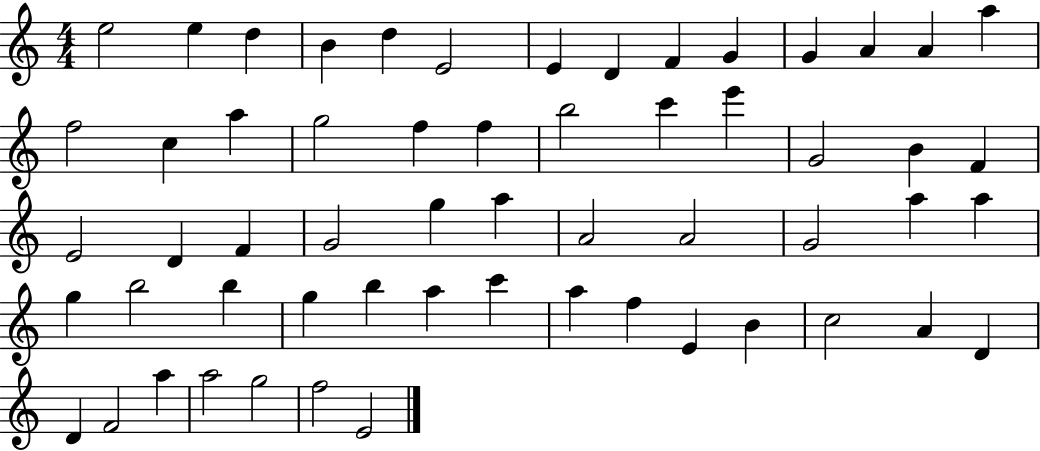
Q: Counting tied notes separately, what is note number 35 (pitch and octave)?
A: G4